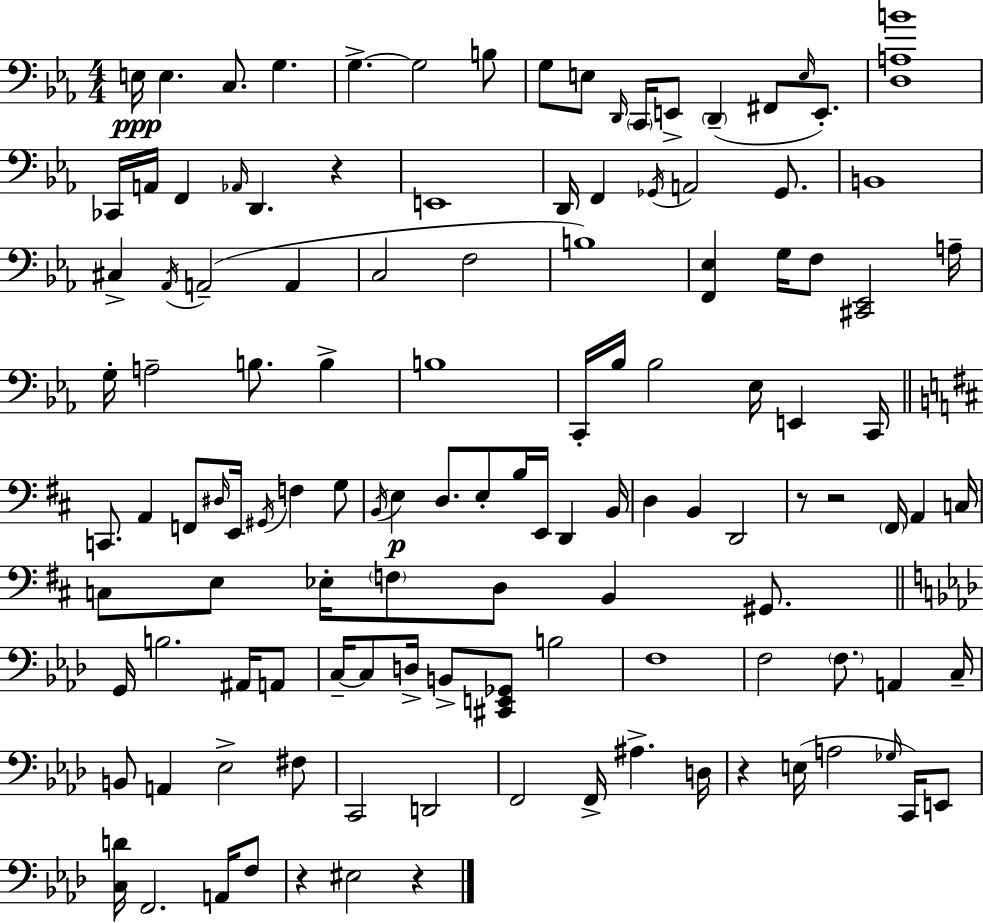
E3/s E3/q. C3/e. G3/q. G3/q. G3/h B3/e G3/e E3/e {D2/s} C2/s E2/e D2/q F#2/e {E3/s} E2/e. [D3,A3,B4]/w Cb2/s A2/s F2/q {Ab2/s} D2/q. R/q E2/w D2/s F2/q {Gb2/s} A2/h Gb2/e. B2/w C#3/q {Ab2/s} A2/h A2/q C3/h F3/h B3/w [F2,Eb3]/q G3/s F3/e [C#2,Eb2]/h A3/s G3/s A3/h B3/e. B3/q B3/w C2/s Bb3/s Bb3/h Eb3/s E2/q C2/s C2/e. A2/q F2/e {D#3/s} E2/s {G#2/s} F3/q G3/e {B2/s} E3/q D3/e. E3/e B3/s E2/s D2/q B2/s D3/q B2/q D2/h R/e R/h F#2/s A2/q C3/s C3/e E3/e Eb3/s F3/e D3/e B2/q G#2/e. G2/s B3/h. A#2/s A2/e C3/s C3/e D3/s B2/e [C#2,E2,Gb2]/e B3/h F3/w F3/h F3/e. A2/q C3/s B2/e A2/q Eb3/h F#3/e C2/h D2/h F2/h F2/s A#3/q. D3/s R/q E3/s A3/h {Gb3/s} C2/s E2/e [C3,D4]/s F2/h. A2/s F3/e R/q E#3/h R/q